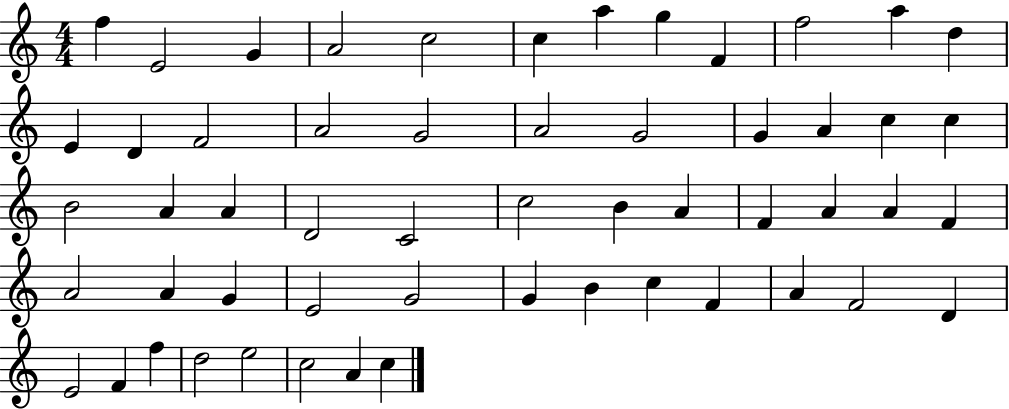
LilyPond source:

{
  \clef treble
  \numericTimeSignature
  \time 4/4
  \key c \major
  f''4 e'2 g'4 | a'2 c''2 | c''4 a''4 g''4 f'4 | f''2 a''4 d''4 | \break e'4 d'4 f'2 | a'2 g'2 | a'2 g'2 | g'4 a'4 c''4 c''4 | \break b'2 a'4 a'4 | d'2 c'2 | c''2 b'4 a'4 | f'4 a'4 a'4 f'4 | \break a'2 a'4 g'4 | e'2 g'2 | g'4 b'4 c''4 f'4 | a'4 f'2 d'4 | \break e'2 f'4 f''4 | d''2 e''2 | c''2 a'4 c''4 | \bar "|."
}